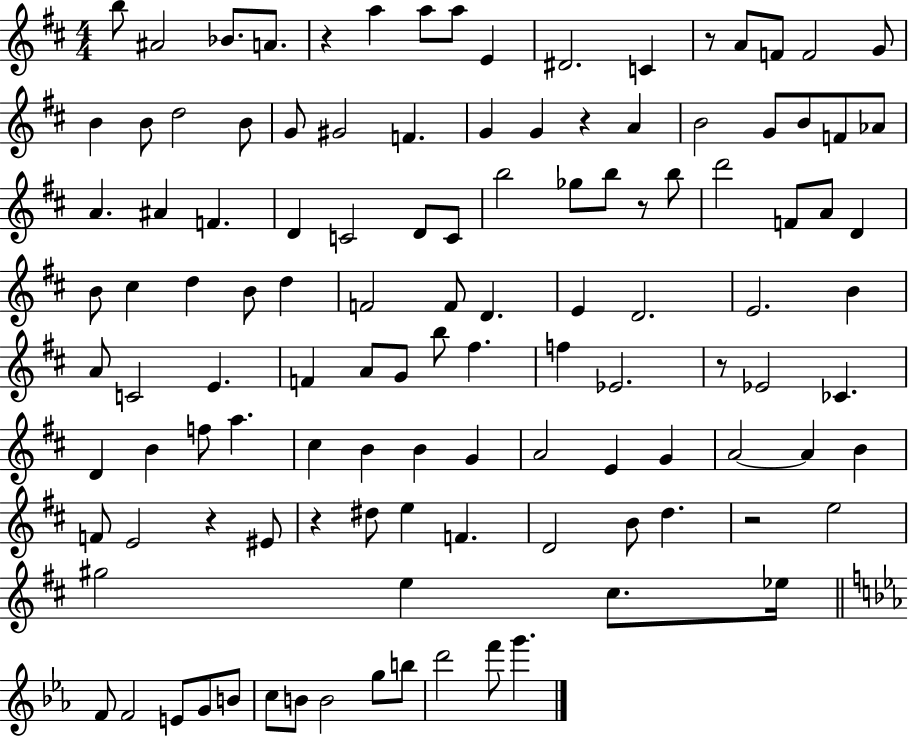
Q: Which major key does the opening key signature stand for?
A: D major